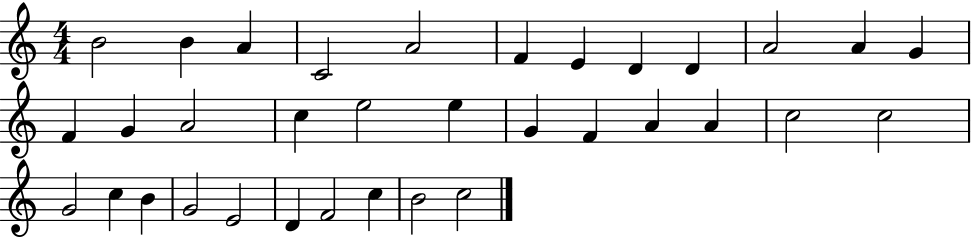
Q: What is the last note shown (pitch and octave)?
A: C5